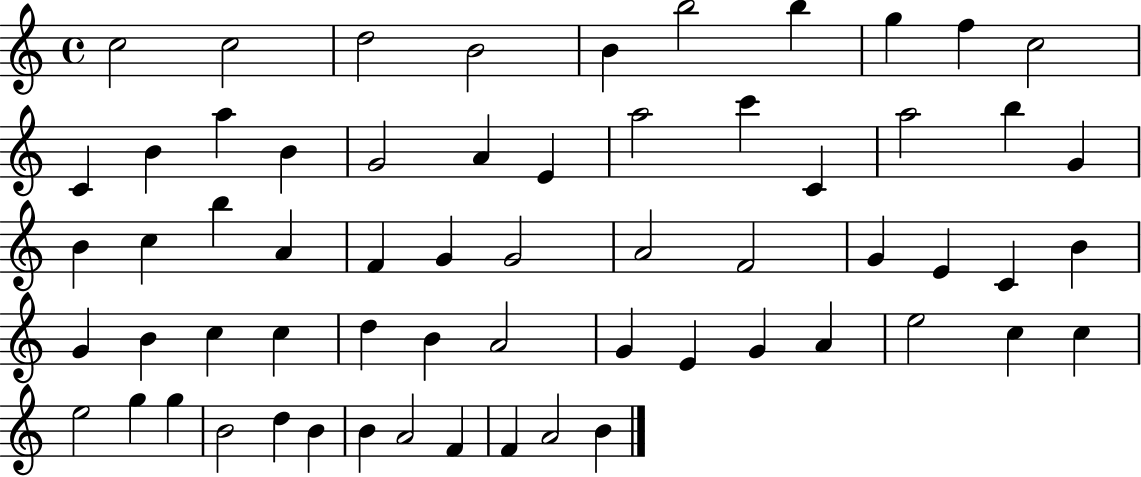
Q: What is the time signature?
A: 4/4